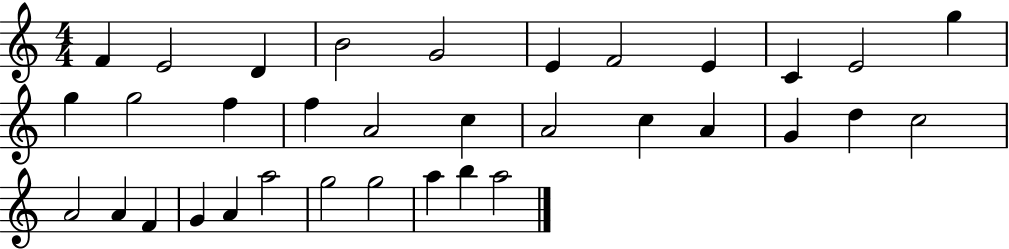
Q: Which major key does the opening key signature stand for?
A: C major